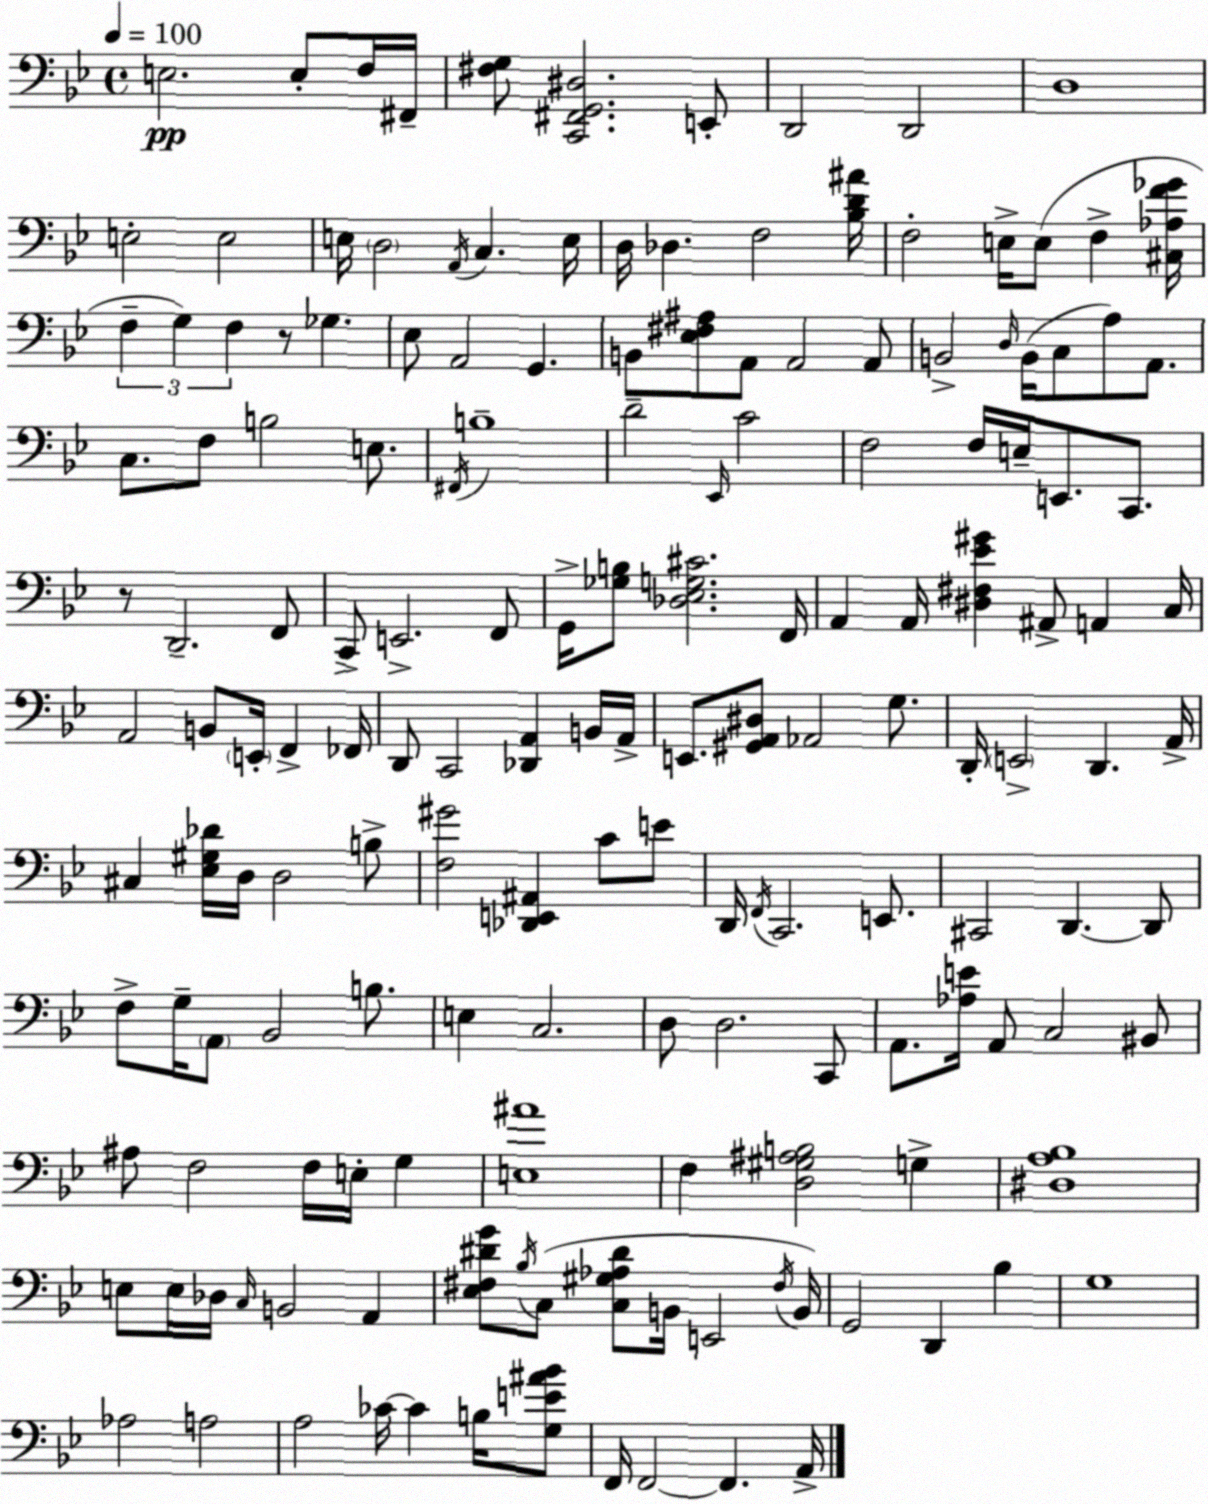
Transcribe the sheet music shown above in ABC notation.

X:1
T:
M:C
L:1/8
Q:1/4=100
K:Bb clef=bass
!pp!=E,6 .=E, F,/2 !tenuto!^F,,/2 | [^F,G,] [C,,^F,,G,,^D,]6 .=E,, | D,,4 D,,4 | D,8 |
.=E,4 =E,4 | =E,/2 D,4 {/A,,/2} C,3 =E,/2 | D,/2 _D,3 F,4 [B,=D^A]/2 | .F,4 !accent!=E,/2 (=E, !accent!F,2 [^C,_A,F_G]/2 |
(3!tenuto!F,2 G,2) F,2 z _G,3 | E, A,,4 G,,3 | =B,, [E,^F,^A,] =A,, =A,,4 =A,, | !accent!=B,,4 {D,/2} (=B,,/2 C, A,) A,,3/2 |
C,3/2 F, =B,4 =E,3/2 | {/^F,,/2} !tenuto!=B,8 | !tenuto!D4 {E,,/2} C4 | F,4 F,/2 !tenuto!=E,/2 =E,,3/2 C,,3/2 |
z !tenuto!D,,6 F,, | !accent!C,, !accent!=E,,6 F,, | !accent!G,,/2 [_G,=B,] [_D,E,=G,^C]6 F,,/2 | A,,2 A,,/2 [^D,^F,E^G]2 !accent!^A,, =A,,2 C,/2 |
A,,4 =B,, .=E,,/2 !accent!F,,2 _F,,/2 | D,, C,,4 [_D,,A,,]2 =B,,/2 !accent!A,,/2 | =E,,3/2 [^G,,A,,^D,] _A,,4 =G,3/2 | .D,,/2 !accent!=E,,4 D,,3 !accent!A,,/2 |
^C,2 [E,^G,_D]/2 =D,/2 =D,4 !accent!=B, | [F,^G]4 [_D,,=E,,^A,,]2 C =E | D,,/2 {/F,,/2} C,,6 =E,,3/2 | ^C,,4 D,,3- D,, |
!accent!F, !tenuto!G,/2 A,, B,,4 =B,3/2 | =E,2 C,6 | D, D,6 C,, | A,,3/2 [_A,=E]/2 =A,, C,4 ^B,, |
^A, F,4 F,/2 .=E,/2 G,2 | [=E,^A]8 | F,2 [D,^G,^A,=B,]4 !accent!=G,2 | [^D,A,B,]8 |
=E, =E,/2 _D,/2 {C,/2} =B,,4 A,,2 | [E,^F,^DG] {/B,/2} (C, [C,^G,_A,^D] =B,,/2 =E,,4 {/^F,/2} =B,,/2) | G,,4 D,,2 B,2 | G,8 |
_A,4 =A,4 | A,4 _C/2- _C2 =B,/2 [G,=E^A_B] | F,,/2 F,,4- F,,3 !accent!A,,/2 |]